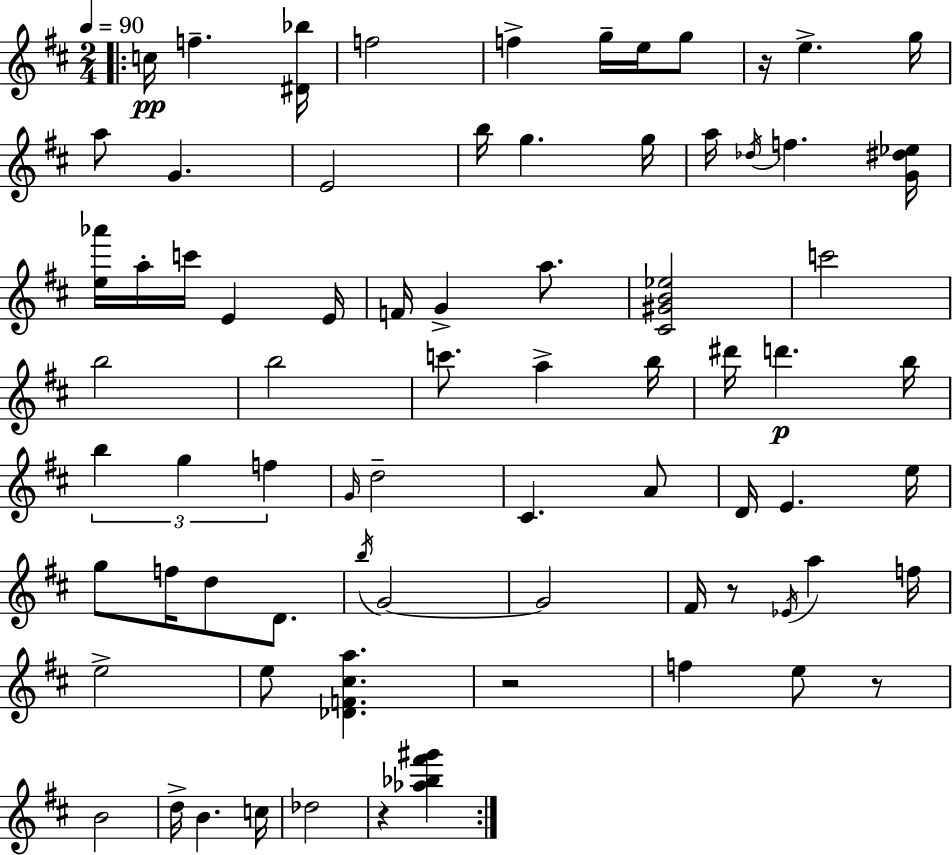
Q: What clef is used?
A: treble